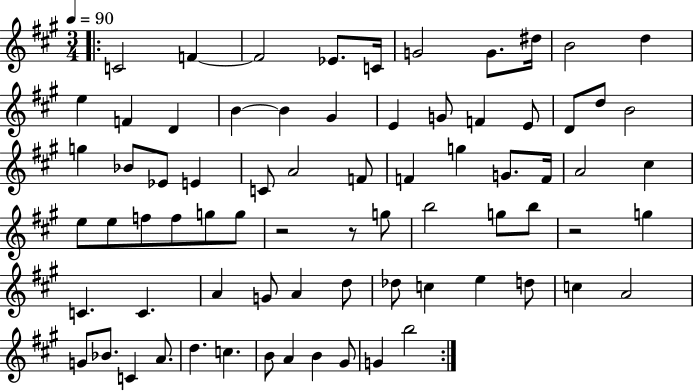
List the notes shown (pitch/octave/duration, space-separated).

C4/h F4/q F4/h Eb4/e. C4/s G4/h G4/e. D#5/s B4/h D5/q E5/q F4/q D4/q B4/q B4/q G#4/q E4/q G4/e F4/q E4/e D4/e D5/e B4/h G5/q Bb4/e Eb4/e E4/q C4/e A4/h F4/e F4/q G5/q G4/e. F4/s A4/h C#5/q E5/e E5/e F5/e F5/e G5/e G5/e R/h R/e G5/e B5/h G5/e B5/e R/h G5/q C4/q. C4/q. A4/q G4/e A4/q D5/e Db5/e C5/q E5/q D5/e C5/q A4/h G4/e Bb4/e. C4/q A4/e. D5/q. C5/q. B4/e A4/q B4/q G#4/e G4/q B5/h